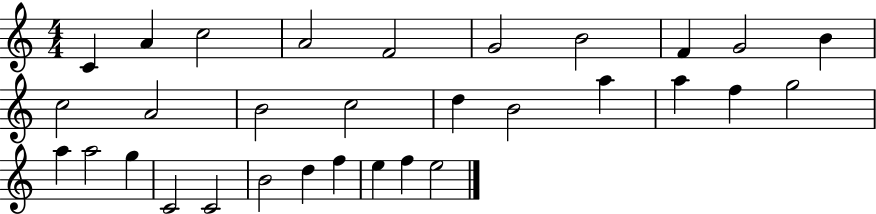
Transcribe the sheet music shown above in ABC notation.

X:1
T:
M:4/4
L:1/8
K:C
C2 A2 c4 | A4 F4 | G4 B4 | F2 G4 B2 |
c4 A4 | B4 c4 | d2 B4 a2 | a2 f2 g4 |
a2 a4 g2 | C4 C4 | B4 d2 f2 | e2 f2 e4 |]